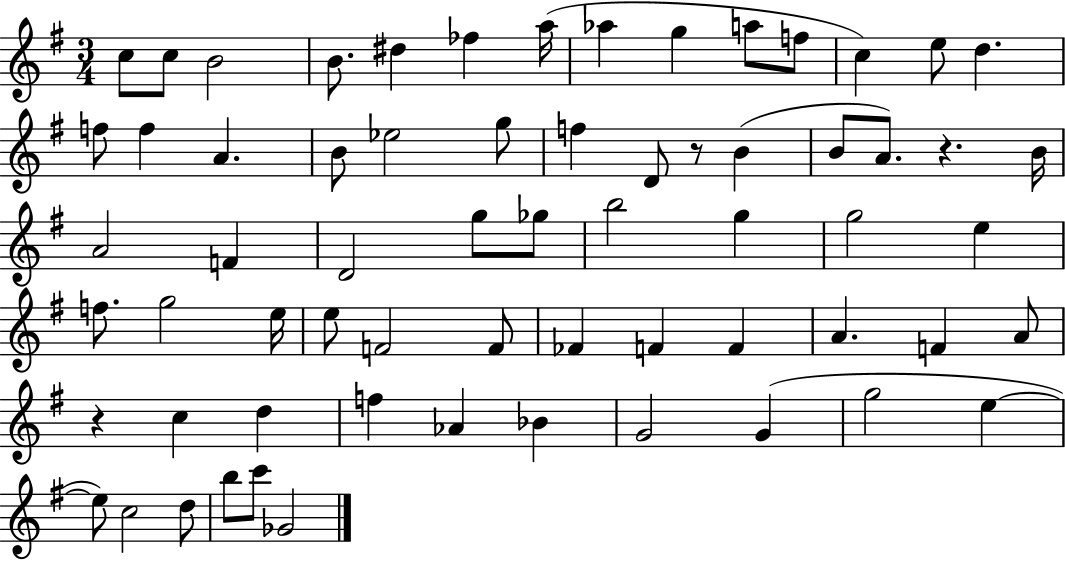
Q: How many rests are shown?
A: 3